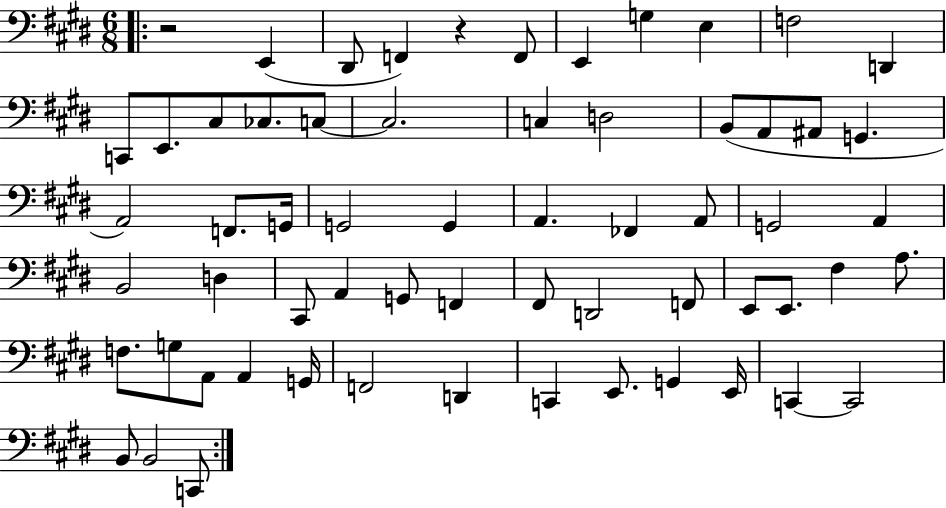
X:1
T:
M:6/8
L:1/8
K:E clef=bass
|: z4 (E,,2 | D,, =F,,2) z2 =F,, | E,,2 =G,2 E,2 | =F,4 =D,,2 |
=C,, E,,3/2 ^C, _C,3/2 =C,- | =C,6 | =C,2 =D,4 | (B,, A,, ^A,, =G,,3 |
A,,4) =F,,3/2 =G,,/2 | =G,,4 =G,,2 | A,,3 _F,,2 A,, | =G,,4 A,,2 |
B,,4 =D,2 | C,, A,,2 =G,, =F,,2 | F,, =D,,4 =F,, | E,, E,,3/2 F,2 A,3/2 |
=F,3/2 =G, A,, A,,2 =G,,/2 | =F,,4 =D,,2 | =C,,2 E,,3/2 =G,,2 E,,/2 | =C,,2- =C,,4 |
B,, B,,4 =C,, :|